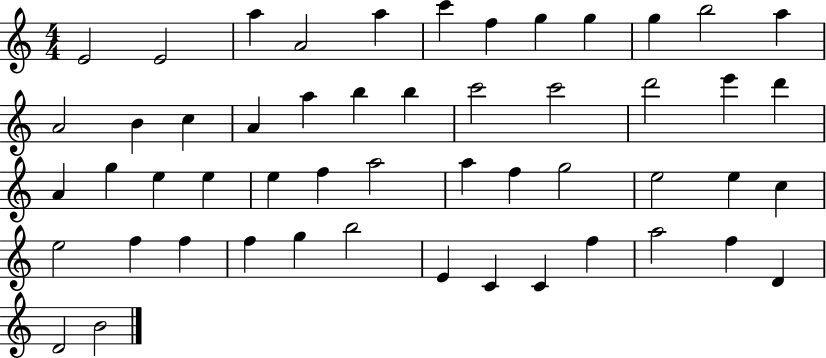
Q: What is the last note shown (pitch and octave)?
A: B4